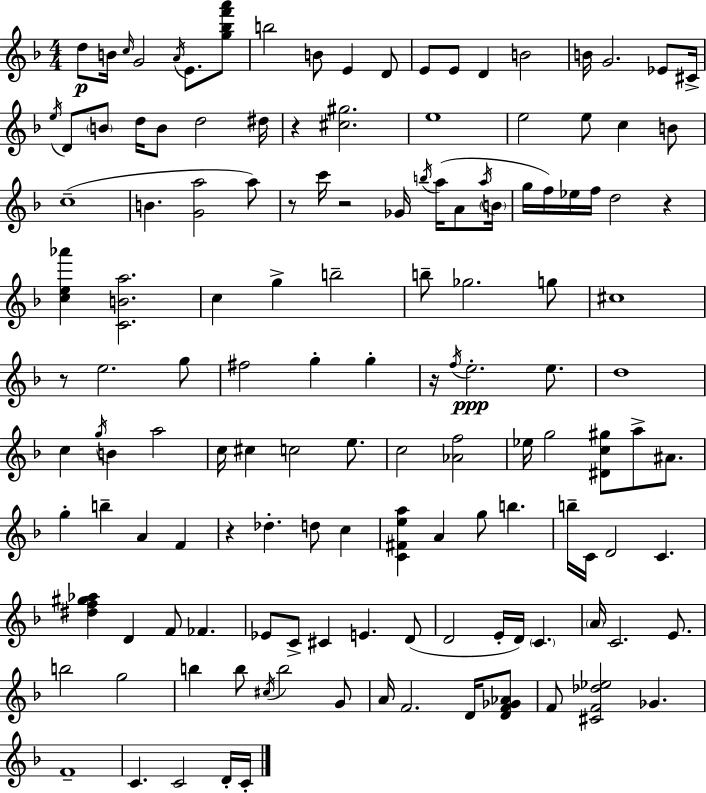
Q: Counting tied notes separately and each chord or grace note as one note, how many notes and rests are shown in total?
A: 138